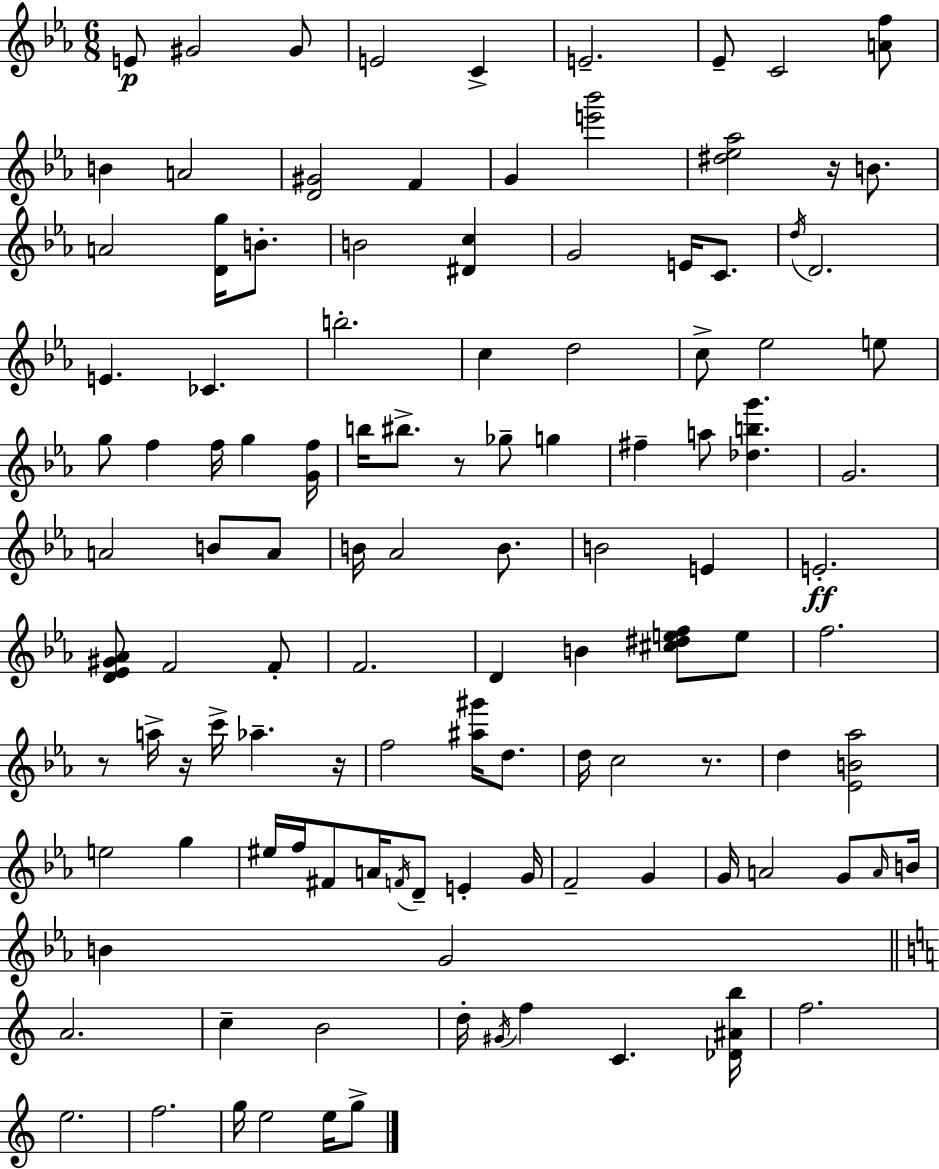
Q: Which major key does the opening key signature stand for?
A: Eb major